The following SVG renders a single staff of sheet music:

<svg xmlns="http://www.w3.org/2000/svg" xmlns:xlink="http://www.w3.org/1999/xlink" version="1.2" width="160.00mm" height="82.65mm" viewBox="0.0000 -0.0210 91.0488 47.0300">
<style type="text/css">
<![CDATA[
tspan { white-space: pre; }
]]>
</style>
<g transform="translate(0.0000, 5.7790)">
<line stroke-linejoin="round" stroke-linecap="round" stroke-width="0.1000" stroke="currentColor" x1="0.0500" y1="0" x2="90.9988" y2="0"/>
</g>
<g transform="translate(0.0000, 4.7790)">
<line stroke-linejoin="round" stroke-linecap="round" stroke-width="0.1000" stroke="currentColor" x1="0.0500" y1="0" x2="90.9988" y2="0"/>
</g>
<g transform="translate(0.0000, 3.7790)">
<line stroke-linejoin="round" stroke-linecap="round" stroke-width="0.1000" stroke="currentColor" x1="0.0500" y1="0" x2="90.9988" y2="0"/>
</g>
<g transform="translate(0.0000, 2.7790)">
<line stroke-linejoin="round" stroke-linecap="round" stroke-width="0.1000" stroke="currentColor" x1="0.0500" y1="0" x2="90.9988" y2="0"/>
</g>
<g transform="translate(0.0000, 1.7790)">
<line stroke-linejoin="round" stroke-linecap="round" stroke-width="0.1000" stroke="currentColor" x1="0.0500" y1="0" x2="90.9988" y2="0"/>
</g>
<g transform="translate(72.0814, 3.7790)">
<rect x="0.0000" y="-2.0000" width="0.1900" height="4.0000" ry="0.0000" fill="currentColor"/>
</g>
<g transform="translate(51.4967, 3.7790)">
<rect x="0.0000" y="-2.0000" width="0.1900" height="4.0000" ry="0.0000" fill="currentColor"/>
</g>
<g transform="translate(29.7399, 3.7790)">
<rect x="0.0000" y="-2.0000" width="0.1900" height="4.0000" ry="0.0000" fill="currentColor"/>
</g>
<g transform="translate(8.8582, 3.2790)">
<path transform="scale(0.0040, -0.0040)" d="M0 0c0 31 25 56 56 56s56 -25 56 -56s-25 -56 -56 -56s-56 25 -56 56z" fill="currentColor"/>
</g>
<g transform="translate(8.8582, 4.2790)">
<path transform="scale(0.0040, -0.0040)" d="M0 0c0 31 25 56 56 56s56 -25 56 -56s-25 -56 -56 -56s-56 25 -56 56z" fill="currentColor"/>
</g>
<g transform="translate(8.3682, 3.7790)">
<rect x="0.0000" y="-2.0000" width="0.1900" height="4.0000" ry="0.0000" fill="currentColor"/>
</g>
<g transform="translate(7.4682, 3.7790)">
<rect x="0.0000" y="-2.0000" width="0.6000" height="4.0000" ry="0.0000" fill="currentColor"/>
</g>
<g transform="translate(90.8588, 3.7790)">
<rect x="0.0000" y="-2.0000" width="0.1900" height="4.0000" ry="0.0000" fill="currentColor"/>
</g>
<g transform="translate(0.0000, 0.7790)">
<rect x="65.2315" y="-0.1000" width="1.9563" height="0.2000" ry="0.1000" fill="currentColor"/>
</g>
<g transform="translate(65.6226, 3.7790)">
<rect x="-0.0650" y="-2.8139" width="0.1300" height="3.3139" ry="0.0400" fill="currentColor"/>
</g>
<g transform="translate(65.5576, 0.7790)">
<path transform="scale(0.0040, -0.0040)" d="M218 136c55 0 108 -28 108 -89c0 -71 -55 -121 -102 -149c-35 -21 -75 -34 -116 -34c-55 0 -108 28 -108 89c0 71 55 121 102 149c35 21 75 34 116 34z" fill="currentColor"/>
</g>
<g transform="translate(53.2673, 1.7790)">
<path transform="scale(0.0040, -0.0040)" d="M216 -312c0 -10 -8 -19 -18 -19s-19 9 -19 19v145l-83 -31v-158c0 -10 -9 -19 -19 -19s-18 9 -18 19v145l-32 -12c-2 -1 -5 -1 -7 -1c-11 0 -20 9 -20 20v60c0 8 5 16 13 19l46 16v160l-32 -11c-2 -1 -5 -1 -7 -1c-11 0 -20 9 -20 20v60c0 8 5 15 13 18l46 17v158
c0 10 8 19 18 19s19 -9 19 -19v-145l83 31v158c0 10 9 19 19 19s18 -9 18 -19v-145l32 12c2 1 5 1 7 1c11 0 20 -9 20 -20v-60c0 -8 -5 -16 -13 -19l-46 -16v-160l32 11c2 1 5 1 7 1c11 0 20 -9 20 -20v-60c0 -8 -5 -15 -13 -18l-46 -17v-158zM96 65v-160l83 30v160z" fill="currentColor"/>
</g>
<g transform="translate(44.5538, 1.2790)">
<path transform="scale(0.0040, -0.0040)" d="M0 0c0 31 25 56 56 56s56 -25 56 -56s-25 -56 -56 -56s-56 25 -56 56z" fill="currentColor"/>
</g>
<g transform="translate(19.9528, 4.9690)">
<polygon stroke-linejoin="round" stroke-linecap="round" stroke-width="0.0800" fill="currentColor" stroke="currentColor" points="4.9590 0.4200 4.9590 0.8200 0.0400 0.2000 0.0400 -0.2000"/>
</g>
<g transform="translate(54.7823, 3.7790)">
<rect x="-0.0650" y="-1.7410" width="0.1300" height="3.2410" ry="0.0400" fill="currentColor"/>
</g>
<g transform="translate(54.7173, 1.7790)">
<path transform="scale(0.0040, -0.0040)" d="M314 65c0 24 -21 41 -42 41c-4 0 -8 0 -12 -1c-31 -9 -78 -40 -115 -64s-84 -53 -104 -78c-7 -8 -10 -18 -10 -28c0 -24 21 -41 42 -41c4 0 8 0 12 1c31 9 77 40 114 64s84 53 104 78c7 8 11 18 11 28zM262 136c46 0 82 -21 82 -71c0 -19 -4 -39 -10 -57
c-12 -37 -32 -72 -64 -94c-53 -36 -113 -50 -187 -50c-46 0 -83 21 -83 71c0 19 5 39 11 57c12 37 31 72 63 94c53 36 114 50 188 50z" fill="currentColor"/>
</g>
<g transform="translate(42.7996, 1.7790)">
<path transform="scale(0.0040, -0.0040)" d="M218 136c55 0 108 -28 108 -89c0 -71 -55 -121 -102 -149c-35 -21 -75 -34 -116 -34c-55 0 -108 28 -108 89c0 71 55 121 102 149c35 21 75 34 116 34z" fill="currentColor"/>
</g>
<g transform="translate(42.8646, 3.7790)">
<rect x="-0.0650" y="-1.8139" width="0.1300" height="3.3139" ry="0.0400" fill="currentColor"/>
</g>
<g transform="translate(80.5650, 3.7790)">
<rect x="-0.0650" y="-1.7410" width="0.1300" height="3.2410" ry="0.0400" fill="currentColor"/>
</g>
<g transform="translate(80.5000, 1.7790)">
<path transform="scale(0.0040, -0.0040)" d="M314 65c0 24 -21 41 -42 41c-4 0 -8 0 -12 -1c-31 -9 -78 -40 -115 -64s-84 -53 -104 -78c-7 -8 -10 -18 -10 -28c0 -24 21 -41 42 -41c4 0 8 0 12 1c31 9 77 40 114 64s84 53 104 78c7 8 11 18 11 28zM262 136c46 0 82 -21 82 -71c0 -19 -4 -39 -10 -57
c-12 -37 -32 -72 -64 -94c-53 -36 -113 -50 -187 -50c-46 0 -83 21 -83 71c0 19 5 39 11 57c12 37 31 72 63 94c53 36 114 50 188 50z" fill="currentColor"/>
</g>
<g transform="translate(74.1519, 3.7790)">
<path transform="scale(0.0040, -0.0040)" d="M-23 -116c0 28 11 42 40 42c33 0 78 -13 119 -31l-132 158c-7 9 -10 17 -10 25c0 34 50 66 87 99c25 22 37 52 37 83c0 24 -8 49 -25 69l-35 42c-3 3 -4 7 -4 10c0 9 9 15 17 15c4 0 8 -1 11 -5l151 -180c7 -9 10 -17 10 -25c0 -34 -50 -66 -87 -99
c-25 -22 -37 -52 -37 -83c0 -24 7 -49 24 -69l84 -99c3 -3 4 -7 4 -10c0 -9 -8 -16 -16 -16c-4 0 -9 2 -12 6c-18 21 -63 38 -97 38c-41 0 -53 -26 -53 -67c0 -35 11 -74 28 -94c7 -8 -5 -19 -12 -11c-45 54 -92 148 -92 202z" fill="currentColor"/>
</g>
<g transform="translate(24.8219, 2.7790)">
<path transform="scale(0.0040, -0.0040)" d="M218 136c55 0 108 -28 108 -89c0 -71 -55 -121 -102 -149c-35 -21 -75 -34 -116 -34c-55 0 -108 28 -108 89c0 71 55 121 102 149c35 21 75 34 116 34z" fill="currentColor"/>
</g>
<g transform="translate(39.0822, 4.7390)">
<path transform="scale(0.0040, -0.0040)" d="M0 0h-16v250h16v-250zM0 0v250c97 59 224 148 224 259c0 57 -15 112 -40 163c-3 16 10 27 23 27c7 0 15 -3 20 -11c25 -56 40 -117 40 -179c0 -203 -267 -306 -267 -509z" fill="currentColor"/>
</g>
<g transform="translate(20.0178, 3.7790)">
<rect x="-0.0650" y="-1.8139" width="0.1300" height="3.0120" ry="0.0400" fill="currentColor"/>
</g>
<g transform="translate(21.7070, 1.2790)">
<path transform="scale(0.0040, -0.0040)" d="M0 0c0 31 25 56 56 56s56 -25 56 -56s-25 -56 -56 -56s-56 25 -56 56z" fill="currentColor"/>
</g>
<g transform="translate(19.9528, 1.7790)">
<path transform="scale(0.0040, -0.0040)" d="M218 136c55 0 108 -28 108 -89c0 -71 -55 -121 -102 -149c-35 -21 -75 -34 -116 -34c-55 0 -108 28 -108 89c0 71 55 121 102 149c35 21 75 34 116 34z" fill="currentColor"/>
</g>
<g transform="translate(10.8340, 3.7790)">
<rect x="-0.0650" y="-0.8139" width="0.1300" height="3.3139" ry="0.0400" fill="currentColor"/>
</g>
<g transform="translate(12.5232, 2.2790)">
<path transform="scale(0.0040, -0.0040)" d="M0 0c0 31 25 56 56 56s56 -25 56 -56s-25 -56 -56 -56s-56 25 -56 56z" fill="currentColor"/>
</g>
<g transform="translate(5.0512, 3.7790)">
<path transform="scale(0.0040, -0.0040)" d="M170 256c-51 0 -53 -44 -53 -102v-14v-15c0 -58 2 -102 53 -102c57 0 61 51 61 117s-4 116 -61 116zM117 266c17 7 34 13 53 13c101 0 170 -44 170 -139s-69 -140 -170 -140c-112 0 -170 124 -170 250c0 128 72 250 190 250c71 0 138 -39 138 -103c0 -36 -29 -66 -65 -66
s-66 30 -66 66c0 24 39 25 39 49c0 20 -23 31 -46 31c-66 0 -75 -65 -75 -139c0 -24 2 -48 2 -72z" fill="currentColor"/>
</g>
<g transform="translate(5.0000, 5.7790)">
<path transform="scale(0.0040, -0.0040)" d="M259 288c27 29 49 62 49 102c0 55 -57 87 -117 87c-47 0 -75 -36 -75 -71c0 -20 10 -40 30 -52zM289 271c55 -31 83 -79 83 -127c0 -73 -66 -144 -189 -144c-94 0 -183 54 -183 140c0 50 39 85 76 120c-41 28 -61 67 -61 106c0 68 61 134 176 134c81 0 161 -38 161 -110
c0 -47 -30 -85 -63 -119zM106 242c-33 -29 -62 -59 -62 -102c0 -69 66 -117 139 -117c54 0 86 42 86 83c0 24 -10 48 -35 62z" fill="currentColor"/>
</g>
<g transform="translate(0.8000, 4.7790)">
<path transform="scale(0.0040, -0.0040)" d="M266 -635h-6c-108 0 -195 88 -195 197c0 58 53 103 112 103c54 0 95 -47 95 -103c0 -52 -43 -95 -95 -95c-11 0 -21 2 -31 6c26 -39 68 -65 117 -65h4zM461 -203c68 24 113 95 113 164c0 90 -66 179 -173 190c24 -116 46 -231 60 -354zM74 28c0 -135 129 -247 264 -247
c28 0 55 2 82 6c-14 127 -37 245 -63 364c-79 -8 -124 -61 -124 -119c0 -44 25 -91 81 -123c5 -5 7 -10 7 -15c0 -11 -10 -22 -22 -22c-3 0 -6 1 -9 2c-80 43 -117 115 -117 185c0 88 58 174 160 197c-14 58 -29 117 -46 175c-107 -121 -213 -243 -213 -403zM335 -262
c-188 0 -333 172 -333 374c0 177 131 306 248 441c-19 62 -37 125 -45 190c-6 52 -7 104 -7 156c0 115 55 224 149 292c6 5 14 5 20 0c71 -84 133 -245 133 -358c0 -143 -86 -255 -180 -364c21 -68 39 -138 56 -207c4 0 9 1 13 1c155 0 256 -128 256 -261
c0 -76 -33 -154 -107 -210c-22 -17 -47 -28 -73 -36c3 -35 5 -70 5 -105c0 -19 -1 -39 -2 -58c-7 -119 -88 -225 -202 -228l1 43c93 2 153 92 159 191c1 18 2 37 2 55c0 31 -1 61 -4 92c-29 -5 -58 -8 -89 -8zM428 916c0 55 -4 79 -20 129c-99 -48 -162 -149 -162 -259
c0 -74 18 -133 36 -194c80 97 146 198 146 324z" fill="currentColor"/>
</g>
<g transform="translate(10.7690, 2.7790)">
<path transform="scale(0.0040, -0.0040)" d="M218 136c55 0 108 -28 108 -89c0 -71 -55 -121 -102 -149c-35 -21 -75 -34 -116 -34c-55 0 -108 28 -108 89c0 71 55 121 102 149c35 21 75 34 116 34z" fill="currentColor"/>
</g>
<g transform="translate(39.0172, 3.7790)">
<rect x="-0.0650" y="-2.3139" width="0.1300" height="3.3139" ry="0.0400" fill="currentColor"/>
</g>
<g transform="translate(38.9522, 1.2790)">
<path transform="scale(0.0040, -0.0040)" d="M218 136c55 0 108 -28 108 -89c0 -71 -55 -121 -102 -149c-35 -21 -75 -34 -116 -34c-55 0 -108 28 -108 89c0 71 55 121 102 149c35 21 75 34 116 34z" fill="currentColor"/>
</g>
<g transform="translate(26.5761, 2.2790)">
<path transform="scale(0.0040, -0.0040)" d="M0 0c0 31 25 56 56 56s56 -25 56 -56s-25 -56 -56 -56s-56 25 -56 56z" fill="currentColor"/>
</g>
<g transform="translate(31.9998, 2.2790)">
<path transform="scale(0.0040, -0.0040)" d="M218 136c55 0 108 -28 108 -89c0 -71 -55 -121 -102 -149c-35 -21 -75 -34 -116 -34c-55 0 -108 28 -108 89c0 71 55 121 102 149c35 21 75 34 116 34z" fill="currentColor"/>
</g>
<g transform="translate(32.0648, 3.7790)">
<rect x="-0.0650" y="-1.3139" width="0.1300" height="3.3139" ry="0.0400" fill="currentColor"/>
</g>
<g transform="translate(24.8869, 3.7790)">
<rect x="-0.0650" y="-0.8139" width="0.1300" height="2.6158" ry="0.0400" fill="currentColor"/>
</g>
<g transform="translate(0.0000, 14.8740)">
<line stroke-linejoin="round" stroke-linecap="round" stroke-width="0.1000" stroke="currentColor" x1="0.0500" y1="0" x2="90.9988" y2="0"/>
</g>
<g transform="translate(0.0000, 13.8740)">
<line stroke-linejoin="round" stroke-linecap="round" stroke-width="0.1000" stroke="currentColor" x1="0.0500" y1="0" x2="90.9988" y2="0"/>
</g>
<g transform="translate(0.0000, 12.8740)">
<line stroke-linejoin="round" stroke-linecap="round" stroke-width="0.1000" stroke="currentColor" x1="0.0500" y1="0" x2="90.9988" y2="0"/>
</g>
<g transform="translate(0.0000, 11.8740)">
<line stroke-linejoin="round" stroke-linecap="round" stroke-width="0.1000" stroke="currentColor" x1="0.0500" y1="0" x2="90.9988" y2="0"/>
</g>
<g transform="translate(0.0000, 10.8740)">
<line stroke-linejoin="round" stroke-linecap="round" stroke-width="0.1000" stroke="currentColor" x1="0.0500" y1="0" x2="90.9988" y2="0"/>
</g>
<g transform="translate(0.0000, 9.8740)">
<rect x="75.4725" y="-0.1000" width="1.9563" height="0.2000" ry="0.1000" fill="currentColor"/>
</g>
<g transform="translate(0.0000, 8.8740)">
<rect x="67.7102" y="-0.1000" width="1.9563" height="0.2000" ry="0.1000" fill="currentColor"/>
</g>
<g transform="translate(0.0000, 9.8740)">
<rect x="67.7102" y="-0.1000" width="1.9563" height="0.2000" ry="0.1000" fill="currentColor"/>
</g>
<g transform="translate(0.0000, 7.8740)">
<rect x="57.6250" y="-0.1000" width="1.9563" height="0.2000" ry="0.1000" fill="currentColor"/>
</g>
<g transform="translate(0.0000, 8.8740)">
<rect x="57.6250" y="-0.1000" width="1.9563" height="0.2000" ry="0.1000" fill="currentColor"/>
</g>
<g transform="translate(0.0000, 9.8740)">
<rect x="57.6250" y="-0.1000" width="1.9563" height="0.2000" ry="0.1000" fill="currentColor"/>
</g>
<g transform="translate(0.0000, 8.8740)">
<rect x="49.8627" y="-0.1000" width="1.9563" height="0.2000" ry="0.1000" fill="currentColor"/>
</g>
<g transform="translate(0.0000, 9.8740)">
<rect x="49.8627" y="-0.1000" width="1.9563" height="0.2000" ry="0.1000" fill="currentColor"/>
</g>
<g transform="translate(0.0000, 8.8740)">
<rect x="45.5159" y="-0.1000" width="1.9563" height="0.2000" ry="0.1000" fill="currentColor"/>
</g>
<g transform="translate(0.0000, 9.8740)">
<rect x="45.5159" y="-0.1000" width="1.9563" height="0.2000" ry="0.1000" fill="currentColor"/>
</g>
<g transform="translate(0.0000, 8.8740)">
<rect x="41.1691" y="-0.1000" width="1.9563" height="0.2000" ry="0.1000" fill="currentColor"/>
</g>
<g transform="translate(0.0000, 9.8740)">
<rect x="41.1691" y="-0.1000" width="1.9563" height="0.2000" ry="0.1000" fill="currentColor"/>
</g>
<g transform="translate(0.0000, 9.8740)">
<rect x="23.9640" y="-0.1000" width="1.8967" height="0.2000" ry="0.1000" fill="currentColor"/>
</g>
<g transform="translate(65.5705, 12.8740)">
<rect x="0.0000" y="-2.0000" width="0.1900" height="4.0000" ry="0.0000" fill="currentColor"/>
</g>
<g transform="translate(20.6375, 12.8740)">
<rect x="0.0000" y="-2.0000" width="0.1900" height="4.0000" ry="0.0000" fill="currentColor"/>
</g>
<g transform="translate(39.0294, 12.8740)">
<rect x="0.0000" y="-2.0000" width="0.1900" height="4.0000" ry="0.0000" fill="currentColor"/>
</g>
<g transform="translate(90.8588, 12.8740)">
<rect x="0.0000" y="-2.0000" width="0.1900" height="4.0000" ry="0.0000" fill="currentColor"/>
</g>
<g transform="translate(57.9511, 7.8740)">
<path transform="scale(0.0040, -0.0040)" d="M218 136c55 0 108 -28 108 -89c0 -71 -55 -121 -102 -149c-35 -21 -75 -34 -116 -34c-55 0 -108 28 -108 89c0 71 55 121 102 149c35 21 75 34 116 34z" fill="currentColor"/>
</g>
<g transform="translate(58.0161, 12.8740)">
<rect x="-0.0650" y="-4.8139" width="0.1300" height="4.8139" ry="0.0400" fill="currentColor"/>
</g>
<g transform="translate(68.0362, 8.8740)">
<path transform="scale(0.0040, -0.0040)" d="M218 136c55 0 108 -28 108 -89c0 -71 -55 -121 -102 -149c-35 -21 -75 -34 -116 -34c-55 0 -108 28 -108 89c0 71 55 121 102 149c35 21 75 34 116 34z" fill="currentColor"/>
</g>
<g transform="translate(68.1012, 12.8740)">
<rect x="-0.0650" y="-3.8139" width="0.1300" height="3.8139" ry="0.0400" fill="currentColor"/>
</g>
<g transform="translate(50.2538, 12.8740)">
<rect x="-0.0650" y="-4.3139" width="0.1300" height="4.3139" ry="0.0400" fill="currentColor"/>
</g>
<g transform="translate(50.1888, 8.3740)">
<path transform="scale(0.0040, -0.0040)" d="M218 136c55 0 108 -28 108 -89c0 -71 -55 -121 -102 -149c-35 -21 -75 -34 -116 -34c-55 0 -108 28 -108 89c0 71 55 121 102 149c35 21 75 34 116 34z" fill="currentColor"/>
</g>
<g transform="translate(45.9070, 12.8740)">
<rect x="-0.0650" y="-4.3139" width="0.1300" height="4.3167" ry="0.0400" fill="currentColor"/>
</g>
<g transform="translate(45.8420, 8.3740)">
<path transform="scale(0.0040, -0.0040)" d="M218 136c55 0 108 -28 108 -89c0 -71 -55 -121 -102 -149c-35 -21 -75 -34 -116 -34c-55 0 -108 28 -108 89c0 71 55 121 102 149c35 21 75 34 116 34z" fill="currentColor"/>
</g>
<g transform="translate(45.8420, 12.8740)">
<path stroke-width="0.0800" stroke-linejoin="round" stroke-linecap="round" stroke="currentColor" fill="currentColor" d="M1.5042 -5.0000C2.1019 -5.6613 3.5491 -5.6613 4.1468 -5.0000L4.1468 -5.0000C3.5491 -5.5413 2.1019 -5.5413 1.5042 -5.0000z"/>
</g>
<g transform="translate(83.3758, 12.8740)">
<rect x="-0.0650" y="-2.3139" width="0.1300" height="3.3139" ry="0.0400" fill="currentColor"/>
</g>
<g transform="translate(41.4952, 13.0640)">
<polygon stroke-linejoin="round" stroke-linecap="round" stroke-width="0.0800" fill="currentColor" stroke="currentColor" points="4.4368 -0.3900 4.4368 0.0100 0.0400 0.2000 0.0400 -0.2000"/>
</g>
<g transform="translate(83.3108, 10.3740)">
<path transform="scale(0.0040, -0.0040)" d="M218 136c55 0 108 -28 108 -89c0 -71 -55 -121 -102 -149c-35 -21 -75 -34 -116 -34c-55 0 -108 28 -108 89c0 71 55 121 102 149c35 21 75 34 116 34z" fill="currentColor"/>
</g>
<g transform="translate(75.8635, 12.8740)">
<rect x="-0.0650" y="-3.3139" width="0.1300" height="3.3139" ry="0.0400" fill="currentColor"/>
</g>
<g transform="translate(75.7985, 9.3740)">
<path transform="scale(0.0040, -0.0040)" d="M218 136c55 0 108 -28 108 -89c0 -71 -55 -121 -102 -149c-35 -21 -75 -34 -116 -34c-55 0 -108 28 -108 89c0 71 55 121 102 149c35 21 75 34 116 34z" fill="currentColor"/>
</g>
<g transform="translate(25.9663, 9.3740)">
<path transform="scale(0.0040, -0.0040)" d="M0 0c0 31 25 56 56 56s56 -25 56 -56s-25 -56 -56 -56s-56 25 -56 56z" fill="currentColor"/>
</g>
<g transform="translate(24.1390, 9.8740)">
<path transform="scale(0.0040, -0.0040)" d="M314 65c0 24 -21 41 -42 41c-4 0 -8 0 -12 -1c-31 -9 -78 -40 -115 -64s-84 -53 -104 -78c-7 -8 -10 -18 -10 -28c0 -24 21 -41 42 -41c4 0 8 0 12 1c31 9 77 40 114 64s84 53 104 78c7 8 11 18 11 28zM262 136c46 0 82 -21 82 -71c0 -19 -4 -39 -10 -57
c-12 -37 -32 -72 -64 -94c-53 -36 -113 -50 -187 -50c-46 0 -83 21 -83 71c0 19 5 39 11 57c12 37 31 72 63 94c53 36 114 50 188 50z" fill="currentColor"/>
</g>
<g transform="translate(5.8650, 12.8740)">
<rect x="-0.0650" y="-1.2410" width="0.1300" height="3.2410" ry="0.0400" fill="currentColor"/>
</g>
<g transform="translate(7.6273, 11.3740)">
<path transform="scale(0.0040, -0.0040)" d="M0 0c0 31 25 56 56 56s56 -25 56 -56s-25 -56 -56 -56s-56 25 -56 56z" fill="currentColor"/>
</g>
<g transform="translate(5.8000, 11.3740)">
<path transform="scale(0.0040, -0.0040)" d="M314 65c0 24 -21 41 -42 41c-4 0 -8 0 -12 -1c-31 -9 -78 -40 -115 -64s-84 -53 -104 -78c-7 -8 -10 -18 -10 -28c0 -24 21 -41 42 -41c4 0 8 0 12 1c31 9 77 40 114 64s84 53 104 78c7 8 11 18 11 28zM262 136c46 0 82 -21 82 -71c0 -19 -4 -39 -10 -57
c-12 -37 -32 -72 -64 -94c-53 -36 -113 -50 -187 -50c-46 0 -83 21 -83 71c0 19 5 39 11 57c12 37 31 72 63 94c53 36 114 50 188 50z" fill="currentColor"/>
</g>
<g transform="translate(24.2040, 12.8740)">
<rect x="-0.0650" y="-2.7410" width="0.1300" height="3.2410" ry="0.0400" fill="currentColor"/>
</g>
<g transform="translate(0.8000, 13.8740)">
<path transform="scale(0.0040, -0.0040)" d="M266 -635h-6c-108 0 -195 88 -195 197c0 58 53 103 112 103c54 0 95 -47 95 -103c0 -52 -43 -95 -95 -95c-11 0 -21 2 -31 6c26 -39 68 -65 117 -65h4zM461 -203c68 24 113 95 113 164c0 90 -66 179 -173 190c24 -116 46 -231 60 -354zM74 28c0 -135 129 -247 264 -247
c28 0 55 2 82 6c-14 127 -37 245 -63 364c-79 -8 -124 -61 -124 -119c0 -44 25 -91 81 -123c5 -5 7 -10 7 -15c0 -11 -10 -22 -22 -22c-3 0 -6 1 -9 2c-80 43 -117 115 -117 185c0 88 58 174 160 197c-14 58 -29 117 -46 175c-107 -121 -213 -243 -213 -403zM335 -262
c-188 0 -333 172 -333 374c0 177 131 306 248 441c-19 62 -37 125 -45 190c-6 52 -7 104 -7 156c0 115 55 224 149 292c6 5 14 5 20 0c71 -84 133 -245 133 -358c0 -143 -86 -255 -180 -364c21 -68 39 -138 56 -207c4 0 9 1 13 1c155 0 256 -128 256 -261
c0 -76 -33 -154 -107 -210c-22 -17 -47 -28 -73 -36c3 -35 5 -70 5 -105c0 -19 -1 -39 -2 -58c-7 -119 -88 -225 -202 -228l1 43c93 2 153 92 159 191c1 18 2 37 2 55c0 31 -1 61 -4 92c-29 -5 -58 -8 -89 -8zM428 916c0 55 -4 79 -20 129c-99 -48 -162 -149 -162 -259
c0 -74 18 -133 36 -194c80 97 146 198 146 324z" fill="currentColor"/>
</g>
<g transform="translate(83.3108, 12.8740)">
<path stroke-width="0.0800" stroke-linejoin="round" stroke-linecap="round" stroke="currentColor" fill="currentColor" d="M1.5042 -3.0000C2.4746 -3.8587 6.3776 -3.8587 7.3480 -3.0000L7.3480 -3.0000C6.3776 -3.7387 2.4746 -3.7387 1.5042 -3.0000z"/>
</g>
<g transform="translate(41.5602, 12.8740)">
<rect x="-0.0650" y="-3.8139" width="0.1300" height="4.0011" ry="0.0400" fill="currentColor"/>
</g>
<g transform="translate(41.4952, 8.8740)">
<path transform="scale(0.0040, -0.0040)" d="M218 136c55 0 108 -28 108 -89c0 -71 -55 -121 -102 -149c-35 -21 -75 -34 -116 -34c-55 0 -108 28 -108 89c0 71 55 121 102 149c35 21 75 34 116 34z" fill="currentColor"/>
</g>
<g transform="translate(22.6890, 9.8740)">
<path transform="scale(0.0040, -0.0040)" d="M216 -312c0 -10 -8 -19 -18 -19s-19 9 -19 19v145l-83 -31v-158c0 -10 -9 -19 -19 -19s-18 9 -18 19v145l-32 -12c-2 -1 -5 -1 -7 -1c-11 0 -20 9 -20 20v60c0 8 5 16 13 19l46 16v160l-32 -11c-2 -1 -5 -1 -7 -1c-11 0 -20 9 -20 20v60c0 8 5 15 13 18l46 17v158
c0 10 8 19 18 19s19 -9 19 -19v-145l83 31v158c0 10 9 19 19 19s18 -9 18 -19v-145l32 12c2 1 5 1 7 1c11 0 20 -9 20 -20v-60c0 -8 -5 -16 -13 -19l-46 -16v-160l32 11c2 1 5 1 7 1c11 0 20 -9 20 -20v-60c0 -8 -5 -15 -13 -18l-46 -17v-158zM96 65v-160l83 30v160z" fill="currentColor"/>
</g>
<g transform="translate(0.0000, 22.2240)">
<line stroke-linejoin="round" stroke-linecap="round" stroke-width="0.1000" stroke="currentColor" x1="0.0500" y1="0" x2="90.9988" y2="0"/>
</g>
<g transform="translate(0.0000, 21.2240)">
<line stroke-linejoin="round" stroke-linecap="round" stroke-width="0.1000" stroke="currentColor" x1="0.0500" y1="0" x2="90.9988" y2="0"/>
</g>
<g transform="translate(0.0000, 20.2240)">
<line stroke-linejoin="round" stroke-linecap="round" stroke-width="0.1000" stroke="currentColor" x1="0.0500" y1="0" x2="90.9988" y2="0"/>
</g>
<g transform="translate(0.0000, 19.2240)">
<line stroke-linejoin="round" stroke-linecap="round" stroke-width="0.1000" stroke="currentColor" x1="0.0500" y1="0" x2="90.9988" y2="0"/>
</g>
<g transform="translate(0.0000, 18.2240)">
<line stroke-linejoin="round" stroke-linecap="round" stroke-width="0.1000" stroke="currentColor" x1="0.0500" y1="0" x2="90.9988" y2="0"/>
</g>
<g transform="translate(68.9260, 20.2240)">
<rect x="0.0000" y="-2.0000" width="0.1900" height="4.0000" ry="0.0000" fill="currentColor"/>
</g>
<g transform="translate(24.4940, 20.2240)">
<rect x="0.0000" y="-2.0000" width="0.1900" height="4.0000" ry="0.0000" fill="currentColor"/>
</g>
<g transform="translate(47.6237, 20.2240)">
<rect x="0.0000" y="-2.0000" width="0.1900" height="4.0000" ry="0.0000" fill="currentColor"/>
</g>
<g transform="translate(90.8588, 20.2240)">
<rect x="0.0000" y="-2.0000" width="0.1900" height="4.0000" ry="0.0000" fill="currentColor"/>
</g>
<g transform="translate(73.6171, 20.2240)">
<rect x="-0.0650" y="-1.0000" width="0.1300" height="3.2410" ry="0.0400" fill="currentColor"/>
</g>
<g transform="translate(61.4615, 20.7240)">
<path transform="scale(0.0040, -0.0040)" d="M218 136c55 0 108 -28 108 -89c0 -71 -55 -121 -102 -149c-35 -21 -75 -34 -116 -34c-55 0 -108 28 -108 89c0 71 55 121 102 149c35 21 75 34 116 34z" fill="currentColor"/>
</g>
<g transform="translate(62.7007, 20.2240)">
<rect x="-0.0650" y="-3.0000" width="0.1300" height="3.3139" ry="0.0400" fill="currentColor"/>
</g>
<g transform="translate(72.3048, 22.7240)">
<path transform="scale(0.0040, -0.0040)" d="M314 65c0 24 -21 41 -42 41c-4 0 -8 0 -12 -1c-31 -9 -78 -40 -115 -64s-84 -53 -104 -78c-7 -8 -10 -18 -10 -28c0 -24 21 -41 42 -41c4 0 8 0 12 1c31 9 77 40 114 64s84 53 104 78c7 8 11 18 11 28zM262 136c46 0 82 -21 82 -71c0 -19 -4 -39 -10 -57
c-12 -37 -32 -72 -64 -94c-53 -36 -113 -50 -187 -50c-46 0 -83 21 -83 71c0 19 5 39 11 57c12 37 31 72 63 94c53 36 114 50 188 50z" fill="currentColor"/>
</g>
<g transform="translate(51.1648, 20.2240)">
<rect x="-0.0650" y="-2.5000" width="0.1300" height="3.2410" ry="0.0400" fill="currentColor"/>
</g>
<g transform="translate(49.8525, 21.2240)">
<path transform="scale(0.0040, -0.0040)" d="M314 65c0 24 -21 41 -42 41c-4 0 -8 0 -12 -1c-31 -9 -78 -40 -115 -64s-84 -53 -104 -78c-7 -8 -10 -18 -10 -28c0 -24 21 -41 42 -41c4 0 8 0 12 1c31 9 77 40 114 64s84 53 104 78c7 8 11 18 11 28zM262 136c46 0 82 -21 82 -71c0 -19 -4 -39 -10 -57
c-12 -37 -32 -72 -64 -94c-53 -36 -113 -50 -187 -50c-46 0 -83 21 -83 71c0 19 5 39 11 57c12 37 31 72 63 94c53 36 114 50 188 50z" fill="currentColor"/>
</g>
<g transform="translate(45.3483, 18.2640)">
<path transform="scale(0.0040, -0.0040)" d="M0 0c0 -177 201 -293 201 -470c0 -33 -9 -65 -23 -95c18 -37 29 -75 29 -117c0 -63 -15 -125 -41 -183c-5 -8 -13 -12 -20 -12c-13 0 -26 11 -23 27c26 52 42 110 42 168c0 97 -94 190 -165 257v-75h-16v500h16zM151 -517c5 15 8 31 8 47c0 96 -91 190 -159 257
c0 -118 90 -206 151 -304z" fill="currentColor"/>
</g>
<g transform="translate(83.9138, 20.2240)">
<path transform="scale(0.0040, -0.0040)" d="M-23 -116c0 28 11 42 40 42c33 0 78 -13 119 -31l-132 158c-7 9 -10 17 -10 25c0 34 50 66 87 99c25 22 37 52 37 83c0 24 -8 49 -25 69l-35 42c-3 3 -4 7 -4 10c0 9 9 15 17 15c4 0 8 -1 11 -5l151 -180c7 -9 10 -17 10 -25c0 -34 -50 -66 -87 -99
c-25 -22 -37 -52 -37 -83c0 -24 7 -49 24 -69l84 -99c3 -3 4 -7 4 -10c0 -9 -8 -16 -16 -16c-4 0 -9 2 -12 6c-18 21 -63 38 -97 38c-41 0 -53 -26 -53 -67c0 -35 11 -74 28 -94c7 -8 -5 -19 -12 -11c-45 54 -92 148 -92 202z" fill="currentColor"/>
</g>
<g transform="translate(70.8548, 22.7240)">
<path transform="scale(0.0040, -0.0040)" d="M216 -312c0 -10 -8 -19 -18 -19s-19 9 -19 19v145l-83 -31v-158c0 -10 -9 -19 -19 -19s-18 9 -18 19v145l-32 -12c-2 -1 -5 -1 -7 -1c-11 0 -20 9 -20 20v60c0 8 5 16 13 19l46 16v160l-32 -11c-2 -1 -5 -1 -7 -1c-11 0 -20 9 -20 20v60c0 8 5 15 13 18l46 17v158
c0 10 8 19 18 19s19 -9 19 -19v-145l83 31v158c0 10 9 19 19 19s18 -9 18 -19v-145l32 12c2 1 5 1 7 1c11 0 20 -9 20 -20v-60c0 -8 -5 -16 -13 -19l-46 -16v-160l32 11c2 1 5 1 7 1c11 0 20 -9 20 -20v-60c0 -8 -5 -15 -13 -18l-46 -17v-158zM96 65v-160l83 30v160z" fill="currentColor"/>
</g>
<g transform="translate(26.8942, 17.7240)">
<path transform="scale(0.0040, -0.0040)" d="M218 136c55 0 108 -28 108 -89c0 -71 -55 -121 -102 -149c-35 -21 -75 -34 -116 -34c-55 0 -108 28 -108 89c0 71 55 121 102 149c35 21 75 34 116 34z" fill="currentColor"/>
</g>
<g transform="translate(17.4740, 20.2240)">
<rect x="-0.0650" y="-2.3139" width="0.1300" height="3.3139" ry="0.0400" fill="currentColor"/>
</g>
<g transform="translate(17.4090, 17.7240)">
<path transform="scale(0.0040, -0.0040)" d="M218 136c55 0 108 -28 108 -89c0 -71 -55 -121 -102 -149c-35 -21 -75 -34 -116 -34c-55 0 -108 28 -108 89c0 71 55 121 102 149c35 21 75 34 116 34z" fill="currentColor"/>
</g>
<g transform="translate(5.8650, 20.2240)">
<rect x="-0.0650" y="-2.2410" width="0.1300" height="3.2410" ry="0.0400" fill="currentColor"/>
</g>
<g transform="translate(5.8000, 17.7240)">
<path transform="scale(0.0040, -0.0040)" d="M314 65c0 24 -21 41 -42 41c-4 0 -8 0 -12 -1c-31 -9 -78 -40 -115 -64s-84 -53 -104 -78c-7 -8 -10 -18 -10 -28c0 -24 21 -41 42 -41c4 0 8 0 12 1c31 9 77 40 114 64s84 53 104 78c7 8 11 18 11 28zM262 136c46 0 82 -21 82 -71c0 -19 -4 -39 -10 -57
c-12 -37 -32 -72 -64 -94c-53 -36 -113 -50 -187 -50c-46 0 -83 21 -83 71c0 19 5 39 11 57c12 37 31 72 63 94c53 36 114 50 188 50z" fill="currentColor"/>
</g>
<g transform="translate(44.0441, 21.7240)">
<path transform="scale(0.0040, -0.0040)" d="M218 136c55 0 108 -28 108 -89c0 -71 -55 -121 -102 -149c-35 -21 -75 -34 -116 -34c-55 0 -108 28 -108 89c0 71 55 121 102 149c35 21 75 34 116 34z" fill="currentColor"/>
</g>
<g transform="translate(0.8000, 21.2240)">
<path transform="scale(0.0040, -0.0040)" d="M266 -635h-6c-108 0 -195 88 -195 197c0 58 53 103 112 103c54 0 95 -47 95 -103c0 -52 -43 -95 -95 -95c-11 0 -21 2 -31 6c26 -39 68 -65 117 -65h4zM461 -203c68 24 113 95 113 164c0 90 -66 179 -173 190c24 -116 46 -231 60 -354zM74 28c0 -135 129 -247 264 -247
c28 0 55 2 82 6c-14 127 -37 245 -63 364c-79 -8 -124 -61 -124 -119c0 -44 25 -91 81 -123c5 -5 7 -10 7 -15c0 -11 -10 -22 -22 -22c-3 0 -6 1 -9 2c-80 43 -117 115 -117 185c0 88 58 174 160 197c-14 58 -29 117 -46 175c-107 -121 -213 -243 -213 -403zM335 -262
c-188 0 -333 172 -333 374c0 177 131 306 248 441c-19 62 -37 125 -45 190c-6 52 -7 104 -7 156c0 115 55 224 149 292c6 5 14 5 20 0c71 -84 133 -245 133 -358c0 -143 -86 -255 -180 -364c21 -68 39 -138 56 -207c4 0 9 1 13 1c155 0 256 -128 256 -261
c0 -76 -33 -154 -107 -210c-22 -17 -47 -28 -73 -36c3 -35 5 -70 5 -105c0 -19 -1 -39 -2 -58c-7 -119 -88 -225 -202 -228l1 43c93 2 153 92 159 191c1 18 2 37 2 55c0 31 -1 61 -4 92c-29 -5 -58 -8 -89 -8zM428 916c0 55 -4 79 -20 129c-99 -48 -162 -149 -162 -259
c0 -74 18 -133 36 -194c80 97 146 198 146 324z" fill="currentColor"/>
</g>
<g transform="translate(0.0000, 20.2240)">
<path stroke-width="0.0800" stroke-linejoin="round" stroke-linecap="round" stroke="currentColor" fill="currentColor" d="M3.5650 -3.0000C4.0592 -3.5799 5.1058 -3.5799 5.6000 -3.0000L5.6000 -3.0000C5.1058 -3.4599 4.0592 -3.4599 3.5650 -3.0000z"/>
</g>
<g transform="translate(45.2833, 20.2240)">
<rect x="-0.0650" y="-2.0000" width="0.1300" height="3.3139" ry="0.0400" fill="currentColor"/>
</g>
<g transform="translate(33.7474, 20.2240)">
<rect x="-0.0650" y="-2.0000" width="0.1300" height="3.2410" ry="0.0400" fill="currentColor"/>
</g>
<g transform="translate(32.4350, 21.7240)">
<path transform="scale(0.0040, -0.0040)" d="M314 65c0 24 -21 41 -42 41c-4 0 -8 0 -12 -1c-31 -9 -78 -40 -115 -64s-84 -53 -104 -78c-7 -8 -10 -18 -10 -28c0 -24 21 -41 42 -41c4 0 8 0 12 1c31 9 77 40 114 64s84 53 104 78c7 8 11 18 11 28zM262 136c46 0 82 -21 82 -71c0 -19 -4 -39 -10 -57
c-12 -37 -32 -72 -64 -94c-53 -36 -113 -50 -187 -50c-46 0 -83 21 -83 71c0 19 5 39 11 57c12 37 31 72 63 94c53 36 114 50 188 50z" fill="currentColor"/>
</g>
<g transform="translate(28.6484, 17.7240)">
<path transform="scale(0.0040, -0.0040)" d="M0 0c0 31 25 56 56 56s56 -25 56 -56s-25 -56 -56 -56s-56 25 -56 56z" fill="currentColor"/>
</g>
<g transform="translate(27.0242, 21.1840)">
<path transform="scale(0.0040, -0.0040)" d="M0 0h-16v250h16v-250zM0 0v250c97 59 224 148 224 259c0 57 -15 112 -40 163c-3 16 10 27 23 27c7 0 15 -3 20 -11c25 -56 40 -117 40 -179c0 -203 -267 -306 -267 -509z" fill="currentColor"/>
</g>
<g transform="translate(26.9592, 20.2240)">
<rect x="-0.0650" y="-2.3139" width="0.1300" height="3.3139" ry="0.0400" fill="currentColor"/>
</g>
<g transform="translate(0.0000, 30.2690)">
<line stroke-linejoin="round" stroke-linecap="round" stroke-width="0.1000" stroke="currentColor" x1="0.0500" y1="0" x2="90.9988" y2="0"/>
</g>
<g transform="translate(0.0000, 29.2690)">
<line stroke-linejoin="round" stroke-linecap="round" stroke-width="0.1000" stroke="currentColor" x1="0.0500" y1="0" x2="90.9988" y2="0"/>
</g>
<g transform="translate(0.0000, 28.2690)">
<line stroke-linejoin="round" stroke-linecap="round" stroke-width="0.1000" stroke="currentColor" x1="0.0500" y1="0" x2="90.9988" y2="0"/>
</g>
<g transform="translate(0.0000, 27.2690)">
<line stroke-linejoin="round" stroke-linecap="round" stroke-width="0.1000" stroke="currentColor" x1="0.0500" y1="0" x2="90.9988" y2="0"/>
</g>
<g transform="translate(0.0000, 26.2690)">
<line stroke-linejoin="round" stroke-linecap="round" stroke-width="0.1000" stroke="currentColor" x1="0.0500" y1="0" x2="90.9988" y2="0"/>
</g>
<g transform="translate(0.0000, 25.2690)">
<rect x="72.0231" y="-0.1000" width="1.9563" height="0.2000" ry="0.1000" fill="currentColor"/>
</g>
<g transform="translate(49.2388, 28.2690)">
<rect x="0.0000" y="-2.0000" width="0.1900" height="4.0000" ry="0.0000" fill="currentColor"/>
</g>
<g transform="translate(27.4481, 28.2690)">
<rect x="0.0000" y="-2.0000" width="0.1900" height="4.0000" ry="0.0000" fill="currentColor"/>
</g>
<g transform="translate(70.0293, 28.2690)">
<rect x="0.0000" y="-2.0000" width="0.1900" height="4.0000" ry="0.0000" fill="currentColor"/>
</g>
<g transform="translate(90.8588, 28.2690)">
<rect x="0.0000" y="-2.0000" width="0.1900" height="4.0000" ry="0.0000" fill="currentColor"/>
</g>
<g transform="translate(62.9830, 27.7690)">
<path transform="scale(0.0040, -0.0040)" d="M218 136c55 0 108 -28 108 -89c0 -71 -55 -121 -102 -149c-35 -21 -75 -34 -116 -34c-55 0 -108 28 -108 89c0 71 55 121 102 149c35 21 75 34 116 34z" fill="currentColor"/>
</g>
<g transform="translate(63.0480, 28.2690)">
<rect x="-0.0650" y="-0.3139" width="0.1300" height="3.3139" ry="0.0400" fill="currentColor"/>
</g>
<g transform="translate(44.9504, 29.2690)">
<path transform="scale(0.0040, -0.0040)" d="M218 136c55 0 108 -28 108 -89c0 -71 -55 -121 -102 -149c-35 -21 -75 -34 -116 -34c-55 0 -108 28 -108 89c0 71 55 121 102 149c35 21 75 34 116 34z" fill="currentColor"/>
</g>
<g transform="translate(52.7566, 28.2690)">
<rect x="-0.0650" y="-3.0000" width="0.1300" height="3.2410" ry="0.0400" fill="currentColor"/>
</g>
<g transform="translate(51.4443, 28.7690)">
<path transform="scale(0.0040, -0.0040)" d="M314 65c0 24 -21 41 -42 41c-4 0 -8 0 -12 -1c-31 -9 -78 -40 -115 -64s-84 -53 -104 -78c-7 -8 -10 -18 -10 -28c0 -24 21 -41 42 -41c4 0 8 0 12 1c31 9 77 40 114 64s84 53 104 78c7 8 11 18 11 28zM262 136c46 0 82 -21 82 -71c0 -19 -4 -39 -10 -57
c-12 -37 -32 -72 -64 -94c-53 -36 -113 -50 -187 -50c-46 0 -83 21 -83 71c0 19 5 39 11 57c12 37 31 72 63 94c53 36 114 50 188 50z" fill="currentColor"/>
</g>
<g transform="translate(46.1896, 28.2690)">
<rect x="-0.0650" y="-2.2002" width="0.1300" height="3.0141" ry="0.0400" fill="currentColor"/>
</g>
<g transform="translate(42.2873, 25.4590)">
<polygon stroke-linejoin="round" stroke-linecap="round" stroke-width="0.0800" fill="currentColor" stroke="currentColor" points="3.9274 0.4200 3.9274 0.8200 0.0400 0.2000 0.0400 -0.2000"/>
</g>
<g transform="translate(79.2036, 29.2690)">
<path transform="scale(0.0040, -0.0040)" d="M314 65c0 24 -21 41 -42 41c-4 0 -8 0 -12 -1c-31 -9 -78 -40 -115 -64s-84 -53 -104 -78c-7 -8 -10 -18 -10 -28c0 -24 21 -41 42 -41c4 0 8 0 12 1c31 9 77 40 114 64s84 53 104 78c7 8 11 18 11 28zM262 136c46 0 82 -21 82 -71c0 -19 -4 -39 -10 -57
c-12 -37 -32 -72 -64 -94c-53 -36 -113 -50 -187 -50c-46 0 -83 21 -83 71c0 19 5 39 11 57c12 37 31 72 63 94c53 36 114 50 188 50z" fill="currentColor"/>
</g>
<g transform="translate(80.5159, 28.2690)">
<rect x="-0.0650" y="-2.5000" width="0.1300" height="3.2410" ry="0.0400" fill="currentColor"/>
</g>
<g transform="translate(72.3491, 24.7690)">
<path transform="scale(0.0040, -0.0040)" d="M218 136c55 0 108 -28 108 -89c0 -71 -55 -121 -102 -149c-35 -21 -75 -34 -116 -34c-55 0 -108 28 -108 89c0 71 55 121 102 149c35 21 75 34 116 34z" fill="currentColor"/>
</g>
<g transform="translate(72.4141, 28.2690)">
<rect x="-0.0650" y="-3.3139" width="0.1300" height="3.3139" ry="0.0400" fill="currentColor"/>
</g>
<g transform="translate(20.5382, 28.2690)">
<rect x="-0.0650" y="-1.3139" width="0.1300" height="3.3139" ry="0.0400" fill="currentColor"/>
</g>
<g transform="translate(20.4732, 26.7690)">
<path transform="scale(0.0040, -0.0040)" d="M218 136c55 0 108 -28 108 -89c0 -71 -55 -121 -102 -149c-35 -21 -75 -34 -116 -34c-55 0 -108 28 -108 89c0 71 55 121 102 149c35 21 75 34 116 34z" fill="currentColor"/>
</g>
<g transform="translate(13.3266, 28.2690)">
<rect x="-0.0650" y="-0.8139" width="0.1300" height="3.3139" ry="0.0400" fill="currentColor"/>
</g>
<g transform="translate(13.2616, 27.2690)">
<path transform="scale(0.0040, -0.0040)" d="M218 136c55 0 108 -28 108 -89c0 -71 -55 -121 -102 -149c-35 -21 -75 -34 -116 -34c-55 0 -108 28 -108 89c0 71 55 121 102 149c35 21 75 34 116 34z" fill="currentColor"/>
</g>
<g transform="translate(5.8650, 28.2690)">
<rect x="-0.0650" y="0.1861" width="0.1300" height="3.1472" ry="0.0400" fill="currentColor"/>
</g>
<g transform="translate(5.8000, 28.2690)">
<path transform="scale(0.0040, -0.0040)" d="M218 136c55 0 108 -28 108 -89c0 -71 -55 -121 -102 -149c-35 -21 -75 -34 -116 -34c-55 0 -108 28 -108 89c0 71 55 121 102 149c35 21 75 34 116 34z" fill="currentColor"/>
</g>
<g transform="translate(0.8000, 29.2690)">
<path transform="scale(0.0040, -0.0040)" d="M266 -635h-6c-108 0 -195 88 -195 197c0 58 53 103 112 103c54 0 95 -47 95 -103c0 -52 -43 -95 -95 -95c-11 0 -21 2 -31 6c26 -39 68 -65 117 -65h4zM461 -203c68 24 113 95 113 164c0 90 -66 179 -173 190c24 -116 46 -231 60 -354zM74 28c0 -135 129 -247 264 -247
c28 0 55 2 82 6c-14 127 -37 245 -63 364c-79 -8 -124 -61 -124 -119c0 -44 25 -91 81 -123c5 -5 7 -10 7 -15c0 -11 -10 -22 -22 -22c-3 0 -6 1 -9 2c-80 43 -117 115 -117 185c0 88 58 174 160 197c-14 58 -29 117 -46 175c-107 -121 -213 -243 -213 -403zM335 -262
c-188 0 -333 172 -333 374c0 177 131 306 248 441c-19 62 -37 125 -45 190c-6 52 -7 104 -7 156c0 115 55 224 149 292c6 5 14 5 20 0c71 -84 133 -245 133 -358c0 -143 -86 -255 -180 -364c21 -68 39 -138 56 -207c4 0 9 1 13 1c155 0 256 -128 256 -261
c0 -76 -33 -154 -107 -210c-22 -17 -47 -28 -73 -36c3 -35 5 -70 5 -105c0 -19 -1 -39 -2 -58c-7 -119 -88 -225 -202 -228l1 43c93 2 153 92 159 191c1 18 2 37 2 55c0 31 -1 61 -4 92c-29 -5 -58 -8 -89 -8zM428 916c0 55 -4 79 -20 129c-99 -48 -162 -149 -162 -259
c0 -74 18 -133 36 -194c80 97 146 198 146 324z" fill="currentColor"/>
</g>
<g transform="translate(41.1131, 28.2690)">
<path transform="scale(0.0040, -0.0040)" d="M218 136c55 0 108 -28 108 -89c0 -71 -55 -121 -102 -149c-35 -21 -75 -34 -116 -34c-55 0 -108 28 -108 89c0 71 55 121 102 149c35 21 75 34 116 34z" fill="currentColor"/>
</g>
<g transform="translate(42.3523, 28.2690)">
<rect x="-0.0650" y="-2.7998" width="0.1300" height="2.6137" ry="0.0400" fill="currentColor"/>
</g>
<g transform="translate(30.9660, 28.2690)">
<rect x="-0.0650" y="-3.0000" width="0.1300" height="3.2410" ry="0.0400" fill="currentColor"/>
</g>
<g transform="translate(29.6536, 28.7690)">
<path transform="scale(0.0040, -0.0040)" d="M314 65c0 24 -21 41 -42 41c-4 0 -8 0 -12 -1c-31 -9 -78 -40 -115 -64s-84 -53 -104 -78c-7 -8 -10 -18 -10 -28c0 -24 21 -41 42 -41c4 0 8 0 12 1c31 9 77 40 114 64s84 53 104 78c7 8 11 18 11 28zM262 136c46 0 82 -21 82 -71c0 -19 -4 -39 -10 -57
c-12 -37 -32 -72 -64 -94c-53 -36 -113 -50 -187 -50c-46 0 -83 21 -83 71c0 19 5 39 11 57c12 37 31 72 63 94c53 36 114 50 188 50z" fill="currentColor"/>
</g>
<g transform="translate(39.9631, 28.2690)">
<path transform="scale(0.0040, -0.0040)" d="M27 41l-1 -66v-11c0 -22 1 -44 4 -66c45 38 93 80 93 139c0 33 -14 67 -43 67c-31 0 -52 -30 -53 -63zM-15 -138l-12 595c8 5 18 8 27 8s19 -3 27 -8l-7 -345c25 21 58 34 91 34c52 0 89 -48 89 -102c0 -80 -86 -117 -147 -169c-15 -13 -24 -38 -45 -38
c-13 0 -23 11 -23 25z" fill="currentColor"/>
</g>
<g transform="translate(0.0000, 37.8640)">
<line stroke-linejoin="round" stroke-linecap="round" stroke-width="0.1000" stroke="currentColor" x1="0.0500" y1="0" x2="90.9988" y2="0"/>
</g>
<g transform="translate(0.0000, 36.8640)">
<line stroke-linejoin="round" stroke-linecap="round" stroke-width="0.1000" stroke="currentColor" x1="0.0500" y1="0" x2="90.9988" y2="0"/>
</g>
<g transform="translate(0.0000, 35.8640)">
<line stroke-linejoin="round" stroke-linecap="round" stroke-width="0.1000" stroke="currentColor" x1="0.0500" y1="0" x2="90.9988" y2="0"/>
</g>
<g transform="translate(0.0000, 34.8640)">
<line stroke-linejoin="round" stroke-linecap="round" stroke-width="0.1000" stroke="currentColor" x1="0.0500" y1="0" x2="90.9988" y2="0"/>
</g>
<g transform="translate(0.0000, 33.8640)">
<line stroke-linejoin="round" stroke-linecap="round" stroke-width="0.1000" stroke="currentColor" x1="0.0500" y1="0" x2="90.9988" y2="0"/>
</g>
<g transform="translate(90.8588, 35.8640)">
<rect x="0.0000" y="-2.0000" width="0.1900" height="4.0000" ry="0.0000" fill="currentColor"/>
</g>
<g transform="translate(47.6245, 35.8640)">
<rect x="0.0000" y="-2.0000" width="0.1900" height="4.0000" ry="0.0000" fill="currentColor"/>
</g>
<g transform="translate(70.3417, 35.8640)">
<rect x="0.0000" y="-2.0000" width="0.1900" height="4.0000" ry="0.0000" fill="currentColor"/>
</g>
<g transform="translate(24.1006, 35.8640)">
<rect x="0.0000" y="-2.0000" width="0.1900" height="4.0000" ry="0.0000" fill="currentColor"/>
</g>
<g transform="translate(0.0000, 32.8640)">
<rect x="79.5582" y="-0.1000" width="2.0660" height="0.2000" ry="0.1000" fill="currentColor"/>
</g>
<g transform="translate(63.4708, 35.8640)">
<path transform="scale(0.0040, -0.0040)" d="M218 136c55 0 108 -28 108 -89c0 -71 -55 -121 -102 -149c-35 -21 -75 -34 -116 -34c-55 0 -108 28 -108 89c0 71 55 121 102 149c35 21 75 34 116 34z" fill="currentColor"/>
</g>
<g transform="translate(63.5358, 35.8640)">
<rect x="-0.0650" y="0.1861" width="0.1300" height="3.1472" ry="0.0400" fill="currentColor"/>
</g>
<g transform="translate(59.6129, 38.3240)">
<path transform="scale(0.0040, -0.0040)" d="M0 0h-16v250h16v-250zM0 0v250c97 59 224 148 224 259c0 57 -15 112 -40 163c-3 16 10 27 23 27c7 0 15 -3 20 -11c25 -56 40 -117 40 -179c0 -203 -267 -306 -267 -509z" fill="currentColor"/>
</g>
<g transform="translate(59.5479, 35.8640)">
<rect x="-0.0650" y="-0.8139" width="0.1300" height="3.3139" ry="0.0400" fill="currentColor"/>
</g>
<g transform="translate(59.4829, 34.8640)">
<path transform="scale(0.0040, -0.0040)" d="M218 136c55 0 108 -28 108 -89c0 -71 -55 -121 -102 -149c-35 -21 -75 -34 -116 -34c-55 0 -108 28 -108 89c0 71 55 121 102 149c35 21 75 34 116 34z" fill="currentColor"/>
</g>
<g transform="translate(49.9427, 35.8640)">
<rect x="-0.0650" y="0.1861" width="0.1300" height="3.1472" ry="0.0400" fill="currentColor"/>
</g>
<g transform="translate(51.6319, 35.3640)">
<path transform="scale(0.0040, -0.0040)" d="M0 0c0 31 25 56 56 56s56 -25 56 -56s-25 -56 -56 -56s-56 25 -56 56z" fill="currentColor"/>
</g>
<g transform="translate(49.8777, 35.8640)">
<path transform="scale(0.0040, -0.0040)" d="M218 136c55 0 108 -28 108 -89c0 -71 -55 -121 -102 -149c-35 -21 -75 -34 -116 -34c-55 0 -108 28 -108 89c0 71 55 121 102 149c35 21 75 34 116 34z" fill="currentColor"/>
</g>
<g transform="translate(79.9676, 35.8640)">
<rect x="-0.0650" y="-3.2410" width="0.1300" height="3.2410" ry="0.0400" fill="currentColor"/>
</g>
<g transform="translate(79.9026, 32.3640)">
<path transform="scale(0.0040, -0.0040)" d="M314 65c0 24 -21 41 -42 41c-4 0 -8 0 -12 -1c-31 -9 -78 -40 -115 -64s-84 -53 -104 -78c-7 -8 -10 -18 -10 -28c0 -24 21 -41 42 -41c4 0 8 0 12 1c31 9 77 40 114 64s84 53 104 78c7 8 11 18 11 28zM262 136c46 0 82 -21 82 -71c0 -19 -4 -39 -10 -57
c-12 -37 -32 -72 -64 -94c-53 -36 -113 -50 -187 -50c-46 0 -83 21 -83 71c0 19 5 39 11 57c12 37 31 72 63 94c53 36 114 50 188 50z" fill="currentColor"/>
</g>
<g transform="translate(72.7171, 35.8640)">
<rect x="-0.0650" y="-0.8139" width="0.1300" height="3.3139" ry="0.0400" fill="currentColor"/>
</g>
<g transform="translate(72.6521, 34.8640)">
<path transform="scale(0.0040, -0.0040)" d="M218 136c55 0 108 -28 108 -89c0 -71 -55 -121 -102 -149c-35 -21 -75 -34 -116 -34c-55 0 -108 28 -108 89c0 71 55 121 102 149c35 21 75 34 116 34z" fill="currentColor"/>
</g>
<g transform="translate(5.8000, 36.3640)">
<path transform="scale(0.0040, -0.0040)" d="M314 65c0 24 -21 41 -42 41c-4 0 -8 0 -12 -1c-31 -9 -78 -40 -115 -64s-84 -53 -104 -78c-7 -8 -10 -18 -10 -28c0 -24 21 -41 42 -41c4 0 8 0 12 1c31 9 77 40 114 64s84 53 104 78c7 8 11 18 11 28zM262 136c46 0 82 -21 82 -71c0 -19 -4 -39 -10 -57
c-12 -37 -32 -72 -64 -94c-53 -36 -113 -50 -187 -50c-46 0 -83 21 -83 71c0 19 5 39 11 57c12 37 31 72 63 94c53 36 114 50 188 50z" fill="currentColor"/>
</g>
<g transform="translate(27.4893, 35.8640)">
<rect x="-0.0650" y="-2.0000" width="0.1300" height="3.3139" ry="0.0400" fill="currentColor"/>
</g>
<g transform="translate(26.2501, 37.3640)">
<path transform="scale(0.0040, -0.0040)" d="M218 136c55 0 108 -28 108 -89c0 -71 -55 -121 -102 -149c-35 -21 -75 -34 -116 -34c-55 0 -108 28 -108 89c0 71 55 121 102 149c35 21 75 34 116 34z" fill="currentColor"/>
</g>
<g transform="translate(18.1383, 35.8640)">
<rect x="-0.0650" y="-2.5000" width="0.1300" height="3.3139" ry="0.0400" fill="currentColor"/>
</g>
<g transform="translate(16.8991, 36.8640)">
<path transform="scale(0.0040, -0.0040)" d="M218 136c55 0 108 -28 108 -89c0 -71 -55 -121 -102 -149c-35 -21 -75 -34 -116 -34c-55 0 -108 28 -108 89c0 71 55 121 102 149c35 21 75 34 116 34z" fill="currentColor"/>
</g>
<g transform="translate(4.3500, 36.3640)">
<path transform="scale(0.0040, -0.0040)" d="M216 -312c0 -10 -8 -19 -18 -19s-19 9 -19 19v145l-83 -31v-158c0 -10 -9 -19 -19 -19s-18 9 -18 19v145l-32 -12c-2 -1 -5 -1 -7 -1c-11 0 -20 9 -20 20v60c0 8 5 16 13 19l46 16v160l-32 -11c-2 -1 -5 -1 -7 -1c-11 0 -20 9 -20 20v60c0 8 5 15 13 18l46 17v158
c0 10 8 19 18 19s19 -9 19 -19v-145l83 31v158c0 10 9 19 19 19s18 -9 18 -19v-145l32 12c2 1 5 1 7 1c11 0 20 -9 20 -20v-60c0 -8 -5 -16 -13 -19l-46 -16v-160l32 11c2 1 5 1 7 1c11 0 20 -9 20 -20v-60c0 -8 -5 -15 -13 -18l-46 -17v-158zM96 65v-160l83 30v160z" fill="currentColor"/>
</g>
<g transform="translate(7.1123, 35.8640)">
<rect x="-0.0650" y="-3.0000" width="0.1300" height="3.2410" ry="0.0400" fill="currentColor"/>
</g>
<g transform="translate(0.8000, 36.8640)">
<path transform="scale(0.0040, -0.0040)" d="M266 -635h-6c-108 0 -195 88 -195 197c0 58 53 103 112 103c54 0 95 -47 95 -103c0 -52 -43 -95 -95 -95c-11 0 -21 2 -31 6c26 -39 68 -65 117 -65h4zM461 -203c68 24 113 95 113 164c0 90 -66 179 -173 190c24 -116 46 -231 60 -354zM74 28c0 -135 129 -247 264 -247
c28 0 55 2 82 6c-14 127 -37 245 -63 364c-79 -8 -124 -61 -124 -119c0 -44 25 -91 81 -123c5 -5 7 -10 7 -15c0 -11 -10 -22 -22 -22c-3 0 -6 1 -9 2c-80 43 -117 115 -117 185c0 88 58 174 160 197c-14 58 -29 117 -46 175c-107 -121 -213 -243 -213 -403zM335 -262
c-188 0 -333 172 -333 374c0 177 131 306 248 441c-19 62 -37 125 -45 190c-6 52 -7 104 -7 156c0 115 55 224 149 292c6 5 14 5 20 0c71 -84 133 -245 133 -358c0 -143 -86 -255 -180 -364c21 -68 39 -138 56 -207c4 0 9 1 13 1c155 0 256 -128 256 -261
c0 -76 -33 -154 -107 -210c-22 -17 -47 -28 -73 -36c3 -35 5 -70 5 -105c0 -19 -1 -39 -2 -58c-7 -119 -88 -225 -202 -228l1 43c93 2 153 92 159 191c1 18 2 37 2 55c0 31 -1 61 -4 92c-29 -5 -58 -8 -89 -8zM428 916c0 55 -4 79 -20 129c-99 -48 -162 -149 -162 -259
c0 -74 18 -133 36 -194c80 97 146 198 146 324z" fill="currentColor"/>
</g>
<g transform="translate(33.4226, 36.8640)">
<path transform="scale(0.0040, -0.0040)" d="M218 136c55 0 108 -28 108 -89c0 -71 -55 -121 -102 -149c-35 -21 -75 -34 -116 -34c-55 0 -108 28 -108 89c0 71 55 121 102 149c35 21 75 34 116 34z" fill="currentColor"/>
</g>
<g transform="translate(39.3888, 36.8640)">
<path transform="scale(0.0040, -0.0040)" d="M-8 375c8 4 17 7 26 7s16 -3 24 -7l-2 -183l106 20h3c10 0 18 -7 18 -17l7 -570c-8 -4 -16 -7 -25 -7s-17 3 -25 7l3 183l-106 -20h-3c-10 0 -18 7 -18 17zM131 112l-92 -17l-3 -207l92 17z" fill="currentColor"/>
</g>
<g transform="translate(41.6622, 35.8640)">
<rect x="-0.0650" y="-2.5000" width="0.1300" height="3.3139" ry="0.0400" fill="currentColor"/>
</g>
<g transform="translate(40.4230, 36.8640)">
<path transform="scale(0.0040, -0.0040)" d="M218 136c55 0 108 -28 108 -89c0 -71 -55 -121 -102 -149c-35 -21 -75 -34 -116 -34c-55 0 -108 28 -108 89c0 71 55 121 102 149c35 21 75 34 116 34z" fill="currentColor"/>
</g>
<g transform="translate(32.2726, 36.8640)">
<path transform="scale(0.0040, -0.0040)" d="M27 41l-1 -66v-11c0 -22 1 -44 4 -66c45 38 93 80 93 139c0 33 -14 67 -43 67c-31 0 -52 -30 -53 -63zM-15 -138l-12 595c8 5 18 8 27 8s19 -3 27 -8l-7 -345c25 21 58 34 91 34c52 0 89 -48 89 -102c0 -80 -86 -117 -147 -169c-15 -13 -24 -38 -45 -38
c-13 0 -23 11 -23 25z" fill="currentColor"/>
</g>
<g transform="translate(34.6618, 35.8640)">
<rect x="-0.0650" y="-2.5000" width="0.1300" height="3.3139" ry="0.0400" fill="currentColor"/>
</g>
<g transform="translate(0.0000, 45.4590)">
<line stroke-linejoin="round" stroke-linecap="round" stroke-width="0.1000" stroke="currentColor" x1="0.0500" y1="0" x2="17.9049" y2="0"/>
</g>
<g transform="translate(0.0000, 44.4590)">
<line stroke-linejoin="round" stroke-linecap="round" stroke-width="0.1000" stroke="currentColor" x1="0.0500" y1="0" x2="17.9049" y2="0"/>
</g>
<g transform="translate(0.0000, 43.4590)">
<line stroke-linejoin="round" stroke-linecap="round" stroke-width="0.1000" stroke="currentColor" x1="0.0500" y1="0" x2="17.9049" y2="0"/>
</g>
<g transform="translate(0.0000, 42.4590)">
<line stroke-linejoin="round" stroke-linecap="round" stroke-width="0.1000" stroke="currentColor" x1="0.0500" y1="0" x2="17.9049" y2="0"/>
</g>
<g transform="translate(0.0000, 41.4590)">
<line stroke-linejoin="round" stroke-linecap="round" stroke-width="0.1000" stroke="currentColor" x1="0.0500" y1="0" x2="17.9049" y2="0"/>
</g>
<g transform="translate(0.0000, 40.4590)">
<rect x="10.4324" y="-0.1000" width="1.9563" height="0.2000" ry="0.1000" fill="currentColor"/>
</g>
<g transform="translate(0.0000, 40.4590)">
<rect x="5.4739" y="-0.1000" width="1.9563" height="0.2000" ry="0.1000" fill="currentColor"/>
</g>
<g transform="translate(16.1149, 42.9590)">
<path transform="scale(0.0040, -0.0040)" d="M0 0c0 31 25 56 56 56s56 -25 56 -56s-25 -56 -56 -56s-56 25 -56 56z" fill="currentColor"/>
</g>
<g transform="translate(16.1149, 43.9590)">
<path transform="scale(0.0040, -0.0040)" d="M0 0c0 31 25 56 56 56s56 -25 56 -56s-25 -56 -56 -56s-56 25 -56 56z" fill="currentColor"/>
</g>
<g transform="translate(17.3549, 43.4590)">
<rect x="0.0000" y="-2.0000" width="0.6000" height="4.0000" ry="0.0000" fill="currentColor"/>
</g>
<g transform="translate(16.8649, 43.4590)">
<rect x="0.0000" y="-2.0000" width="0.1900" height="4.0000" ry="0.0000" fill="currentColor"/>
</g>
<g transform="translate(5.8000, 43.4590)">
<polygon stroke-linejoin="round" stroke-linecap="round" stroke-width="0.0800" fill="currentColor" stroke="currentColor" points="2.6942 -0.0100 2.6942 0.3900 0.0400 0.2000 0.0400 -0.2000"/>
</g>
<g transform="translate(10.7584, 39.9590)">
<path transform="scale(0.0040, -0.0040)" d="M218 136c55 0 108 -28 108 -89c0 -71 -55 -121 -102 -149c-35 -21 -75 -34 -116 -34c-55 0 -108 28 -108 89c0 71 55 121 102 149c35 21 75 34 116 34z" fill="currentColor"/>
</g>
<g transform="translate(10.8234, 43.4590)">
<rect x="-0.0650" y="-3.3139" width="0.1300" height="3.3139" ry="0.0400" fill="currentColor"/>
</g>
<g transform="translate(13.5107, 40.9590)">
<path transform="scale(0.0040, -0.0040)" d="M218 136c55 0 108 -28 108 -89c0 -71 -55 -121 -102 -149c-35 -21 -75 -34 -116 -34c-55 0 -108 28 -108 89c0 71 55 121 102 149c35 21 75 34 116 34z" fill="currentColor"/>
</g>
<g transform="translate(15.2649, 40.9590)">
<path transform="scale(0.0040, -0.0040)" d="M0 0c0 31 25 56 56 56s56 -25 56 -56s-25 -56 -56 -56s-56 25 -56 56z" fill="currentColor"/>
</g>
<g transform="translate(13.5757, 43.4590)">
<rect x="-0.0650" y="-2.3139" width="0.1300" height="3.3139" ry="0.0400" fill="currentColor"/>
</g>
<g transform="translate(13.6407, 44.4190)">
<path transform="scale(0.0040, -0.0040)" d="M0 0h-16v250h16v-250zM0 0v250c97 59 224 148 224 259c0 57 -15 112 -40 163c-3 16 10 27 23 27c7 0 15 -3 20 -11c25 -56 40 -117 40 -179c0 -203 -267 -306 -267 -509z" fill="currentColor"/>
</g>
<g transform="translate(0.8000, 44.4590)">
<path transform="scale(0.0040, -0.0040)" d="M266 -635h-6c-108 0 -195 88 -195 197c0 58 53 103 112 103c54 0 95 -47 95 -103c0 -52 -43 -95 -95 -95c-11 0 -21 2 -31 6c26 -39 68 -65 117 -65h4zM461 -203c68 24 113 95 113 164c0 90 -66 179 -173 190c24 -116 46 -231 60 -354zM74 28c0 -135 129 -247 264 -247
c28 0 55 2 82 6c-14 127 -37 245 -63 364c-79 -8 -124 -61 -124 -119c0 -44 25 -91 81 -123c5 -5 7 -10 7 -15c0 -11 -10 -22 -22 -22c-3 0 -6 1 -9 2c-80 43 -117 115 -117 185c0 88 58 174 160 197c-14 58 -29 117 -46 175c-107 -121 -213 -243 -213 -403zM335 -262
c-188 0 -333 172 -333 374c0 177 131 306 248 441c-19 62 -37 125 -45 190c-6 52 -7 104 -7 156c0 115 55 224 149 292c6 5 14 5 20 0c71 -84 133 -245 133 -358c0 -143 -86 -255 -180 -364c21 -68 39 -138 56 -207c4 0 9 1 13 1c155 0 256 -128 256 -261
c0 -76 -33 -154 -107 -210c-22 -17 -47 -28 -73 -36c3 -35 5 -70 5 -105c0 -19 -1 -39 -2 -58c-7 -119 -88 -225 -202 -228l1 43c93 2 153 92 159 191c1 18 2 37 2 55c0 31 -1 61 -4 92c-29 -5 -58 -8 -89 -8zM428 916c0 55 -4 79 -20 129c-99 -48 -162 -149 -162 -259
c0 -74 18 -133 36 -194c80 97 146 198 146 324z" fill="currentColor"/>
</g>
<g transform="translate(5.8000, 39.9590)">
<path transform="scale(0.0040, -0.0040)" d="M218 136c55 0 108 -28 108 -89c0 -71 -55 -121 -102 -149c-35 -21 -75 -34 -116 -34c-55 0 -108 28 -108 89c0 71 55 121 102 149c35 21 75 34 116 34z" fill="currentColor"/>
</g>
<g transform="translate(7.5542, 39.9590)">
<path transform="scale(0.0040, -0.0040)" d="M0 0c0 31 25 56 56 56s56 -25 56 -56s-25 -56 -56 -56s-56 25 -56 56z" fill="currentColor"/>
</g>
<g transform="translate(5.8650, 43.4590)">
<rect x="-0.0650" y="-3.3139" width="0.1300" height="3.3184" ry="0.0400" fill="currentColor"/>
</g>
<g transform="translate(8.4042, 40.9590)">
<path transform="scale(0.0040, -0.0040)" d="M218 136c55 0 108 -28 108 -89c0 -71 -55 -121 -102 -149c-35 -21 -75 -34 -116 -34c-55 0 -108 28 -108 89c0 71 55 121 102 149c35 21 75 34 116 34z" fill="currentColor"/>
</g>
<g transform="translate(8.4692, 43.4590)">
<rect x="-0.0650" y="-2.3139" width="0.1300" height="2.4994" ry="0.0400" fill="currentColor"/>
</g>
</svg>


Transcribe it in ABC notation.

X:1
T:
M:6/8
L:1/8
K:C
|: d3 f3/2 d3/2 | e2 g f3 | ^f4 a2 | z2 f4 |
e6 | ^a6 | c' d'- d'2 e'2 | c'2 b2 g2- |
g4 g2 | g3/2 F4 F/2 | G4 A2 | ^D4 z2 |
B2 d2 e2 | A4 _B G | A4 c2 | b2 G4 |
^A4 G2 | F2 _G2 =G2 | B3 d B2 | d2 b4 |
b3/2 g b2 g3/2 :|